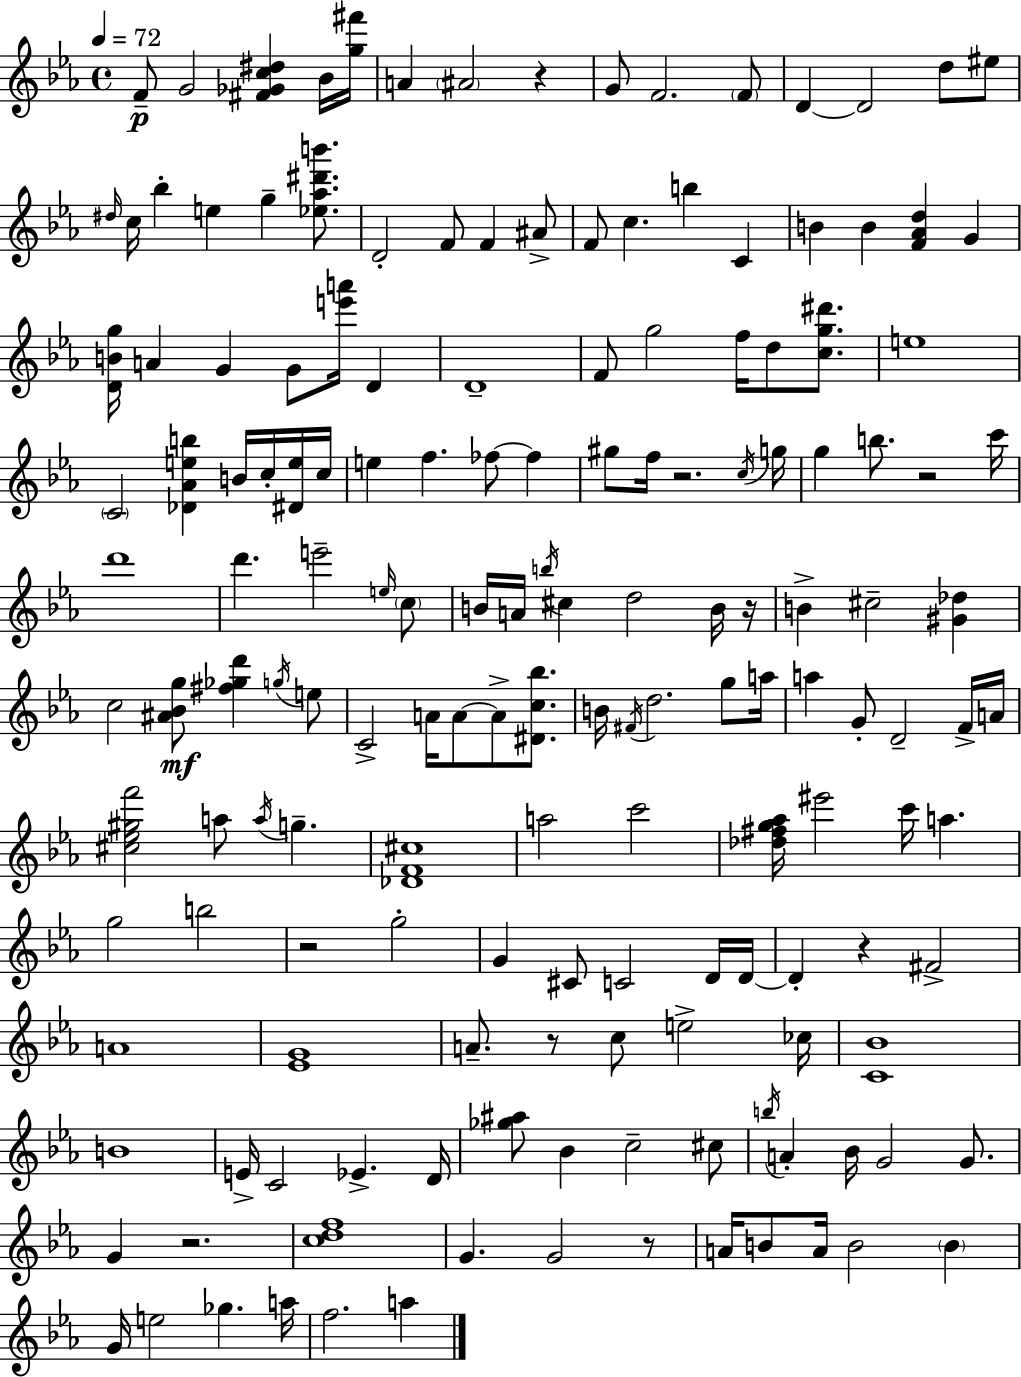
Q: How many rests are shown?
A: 9